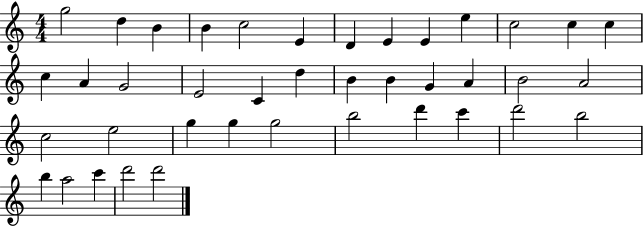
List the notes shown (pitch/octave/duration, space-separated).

G5/h D5/q B4/q B4/q C5/h E4/q D4/q E4/q E4/q E5/q C5/h C5/q C5/q C5/q A4/q G4/h E4/h C4/q D5/q B4/q B4/q G4/q A4/q B4/h A4/h C5/h E5/h G5/q G5/q G5/h B5/h D6/q C6/q D6/h B5/h B5/q A5/h C6/q D6/h D6/h